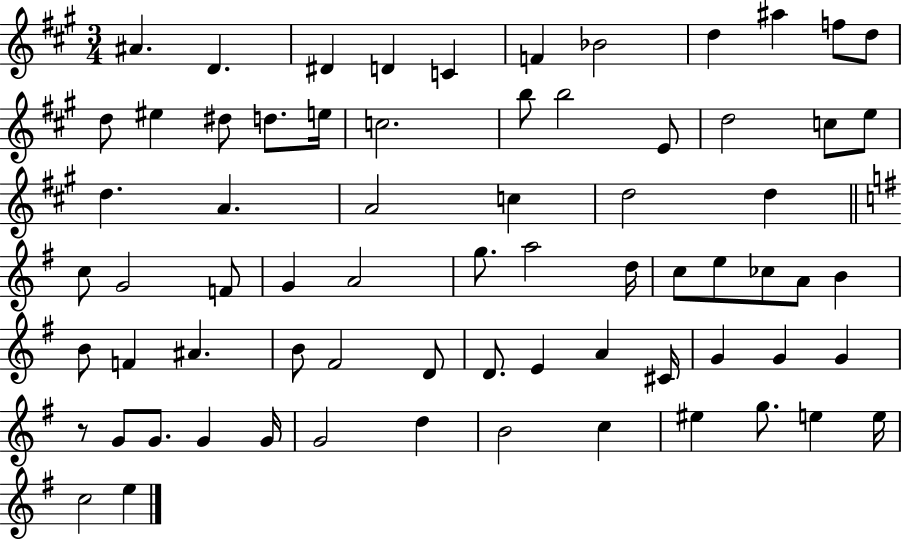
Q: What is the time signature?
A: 3/4